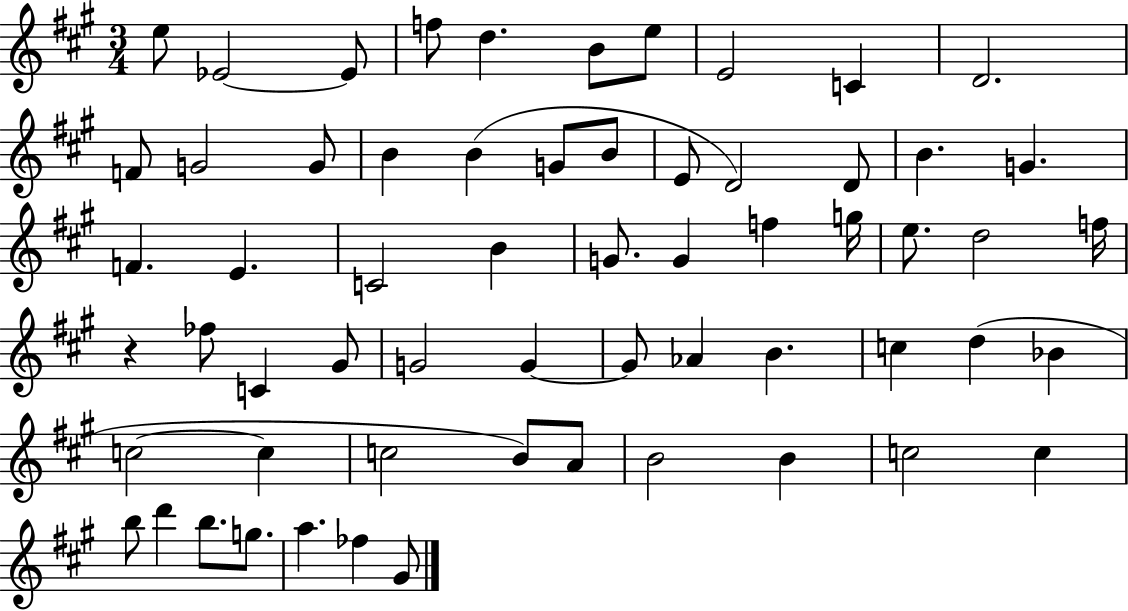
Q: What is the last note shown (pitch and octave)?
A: G#4